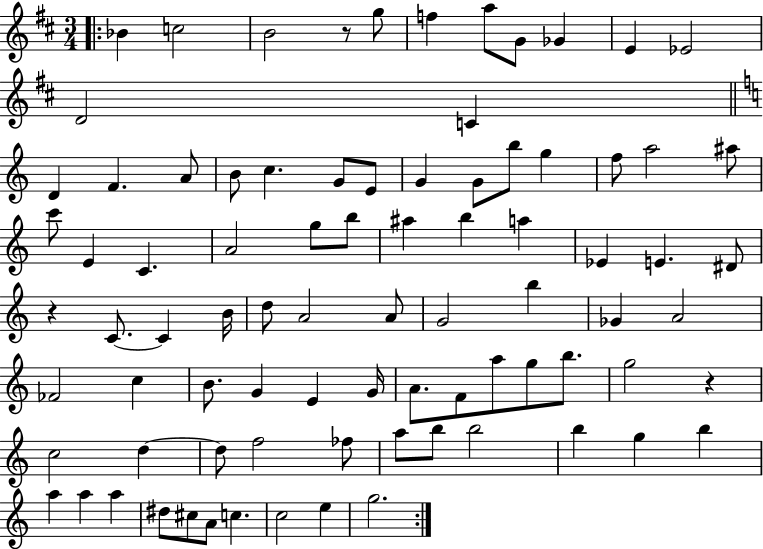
Bb4/q C5/h B4/h R/e G5/e F5/q A5/e G4/e Gb4/q E4/q Eb4/h D4/h C4/q D4/q F4/q. A4/e B4/e C5/q. G4/e E4/e G4/q G4/e B5/e G5/q F5/e A5/h A#5/e C6/e E4/q C4/q. A4/h G5/e B5/e A#5/q B5/q A5/q Eb4/q E4/q. D#4/e R/q C4/e. C4/q B4/s D5/e A4/h A4/e G4/h B5/q Gb4/q A4/h Fb4/h C5/q B4/e. G4/q E4/q G4/s A4/e. F4/e A5/e G5/e B5/e. G5/h R/q C5/h D5/q D5/e F5/h Fb5/e A5/e B5/e B5/h B5/q G5/q B5/q A5/q A5/q A5/q D#5/e C#5/e A4/e C5/q. C5/h E5/q G5/h.